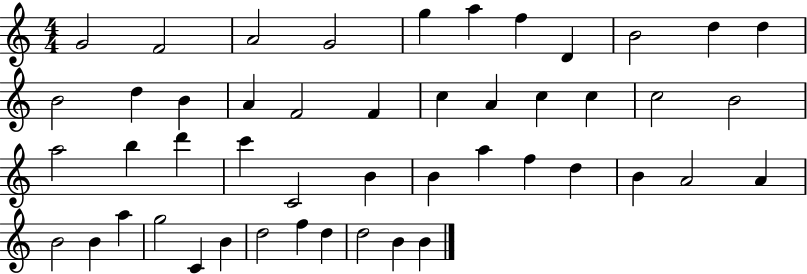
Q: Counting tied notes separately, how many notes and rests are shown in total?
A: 48